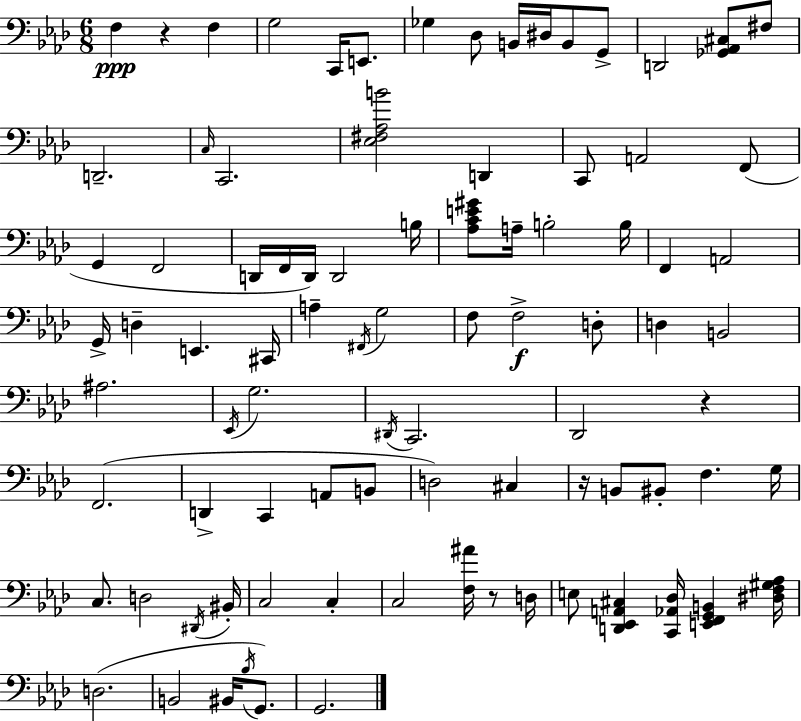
X:1
T:
M:6/8
L:1/8
K:Ab clef=bass
!ppp!F,2 z2 F,2 | G,4 C,,/2 =E,,3/2 | _G,2 D, =B,,/2 ^D,/2 =B,, !accent!=G,, | =D,,4 [_G,,A,,^C,] ^F, |
!tenuto!=D,,6 | {C,/2} C,,6 | [E,^F,A,=B]4 =D,,2 | C,, =A,,4 (F,, |
G,,2 F,,4 | =D,,/2 F,,/2 =D,,/2) =D,,4 =B,/2 | [A,C=E^G] !tenuto!=A,/2 .=B,4 =B,/2 | F,,2 =A,,4 |
!accent!G,,/2 !tenuto!=D,2 =E,,3 ^C,,/2 | !tenuto!=A,2 {/^F,,/2} G,4 | F, !f!!accent!F,4 .=D, | =D,2 =B,,4 |
^A,6 | {/E,,/2} G,6 | {/^D,,/2} C,,6 | D,,4 z2 |
(F,,6 | !accent!=D,,2 C,,2 =A,, =B,, | =D,4) ^C,2 | z/2 =B,, .^B,, F,3 G,/2 |
C,3/2 =D,4 {/^D,,/2} .^B,,/2 | C,4 .C,2 | C,4 [F,^A]/2 z =D,/2 | =E, [=D,,_E,,=A,,^C,]2 [=C,,_A,,_D,]/2 [=E,,F,,G,,=B,,]2 [^D,F,^G,_A,]/2 |
(=D,6 | =B,,4 ^B,,/2 {/_B,/2} G,,3/2) | G,,6 |]